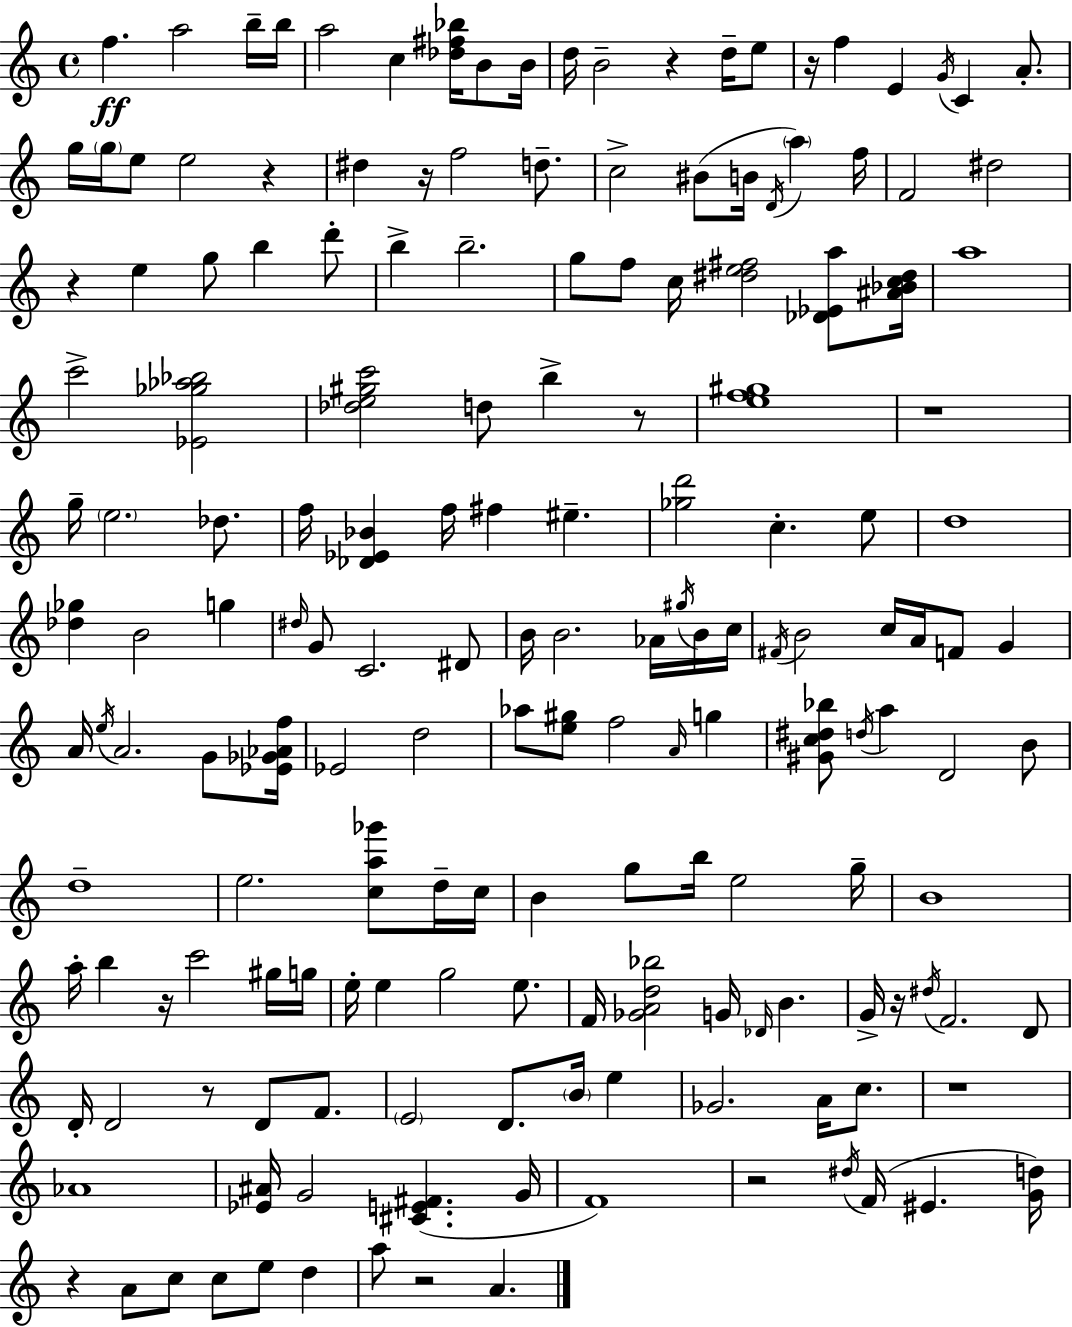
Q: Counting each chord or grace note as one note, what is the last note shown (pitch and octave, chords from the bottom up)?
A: A4